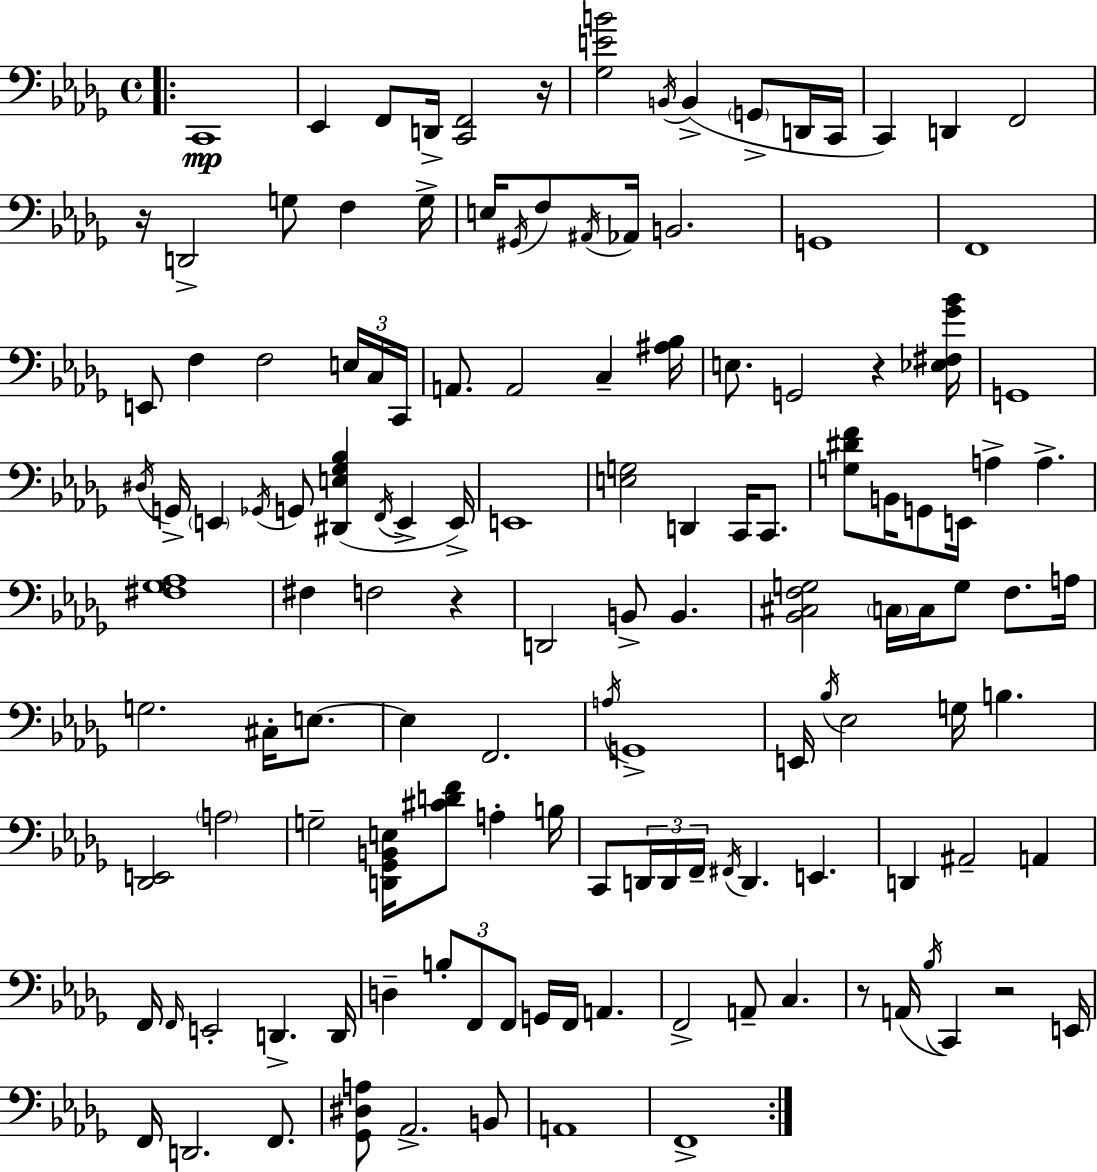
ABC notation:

X:1
T:
M:C
L:1/8
K:Bbm clef=bass
|: !mp!C,,8 | E,,2 F,, !accent!=D,,/2 [C,,F,,]4 z/2 | [G,=E=B]4 {/=B,,/2} (!accent!=B,,2 !accent!=G,, =D,,/2 C,,/2 | C,,2) =D,,2 F,,4 |
z/2 !accent!=D,,4 =G, F,2 !accent!=G,/2 | =E,/2 {/^G,,/2} F, {/^A,,/2} _A,,/2 =B,,6 | =G,,8 | F,,8 |
=E,, F,2 F,4 (3=E,/2 C,/2 C,,/2 | =A,,3/2 =A,,4 !tenuto!C,2 [^A,B,]/2 | =E,3/2 =G,,4 z2 [_E,^F,_GB]/2 | =G,,8 |
{/^D,/2} !accent!=G,,/2 =E,,2 {/_G,,/2} =G,, ([^D,,=E,_G,B,]2 {/F,,/2} !accent!=E,,2 !accent!=E,,/2) | =E,,8 | [=E,=G,]4 =D,,2 C,,/2 C,,3/2 | [=G,^DF] =B,,/2 =G,, =E,,/2 !accent!=A,2 !accent!=A,3 |
[^F,G,A,]8 | ^F,2 =F,4 z2 | =D,,4 !accent!=B,, =B,,3 | [B,,^C,F,=G,]4 =C,/2 =C,/2 =G, F,3/2 =A,/2 |
=G,6 .^C,/2 =E,3/2- | =E,2 F,,6 | {/=A,/2} !accent!=G,,8 | =E,,/2 {/B,/2} _E,4 =G,/2 =B,3 |
[D,,=E,,]4 =A,4 | !tenuto!=G,4 [=D,,_G,,=B,,=E,]/2 [^C=DF] .=A,2 =B,/2 | C,, (3=D,,/2 =D,,/2 !tenuto!F,,/2 {/^F,,/2} =D,,3 =E,,3 | =D,,2 !tenuto!^A,,4 =A,,2 |
F,,/2 {F,,/2} .=E,,4 !accent!=D,,3 =D,,/2 | !tenuto!=D,2 (3.=B, F,, F,, =G,,/2 F,,/2 =A,,3 | !accent!F,,4 !tenuto!=A,, C,3 | z (=A,,/2 {/B,/2} C,,2) z4 =E,,/2 |
F,,/2 =D,,6 F,,3/2 | [G,,^D,=A,] !accent!_A,,6 =B,, | =A,,8 | !accent!F,,8 :|